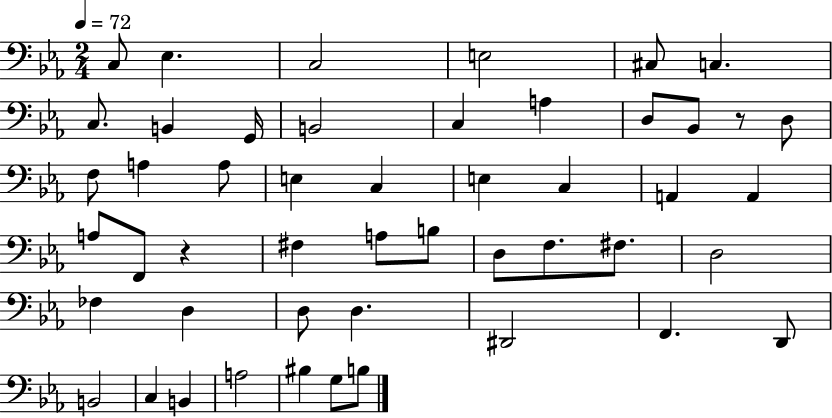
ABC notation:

X:1
T:
M:2/4
L:1/8
Q:1/4=72
K:Eb clef=bass
C, E,3 | C,4 | =E,4 | ^C, =C,3 |
C,3/2 =B,,2 G,,/2 | =B,,4 | C,2 =A,2 | D, B,, z D, |
F, =A,2 =A, | =E,2 C,2 | =E,2 C,2 | =A,,2 =A,,2 |
=A, F,, z2 | ^F,2 =A, =B, | D, F,3/2 ^F,3/2 | D,4 |
_F,2 D,2 | D, D,3 | ^D,,4 | F,,3 D,, |
=B,,4 | C,2 =B,,2 | =A,4 | ^B,2 G, =B, |]